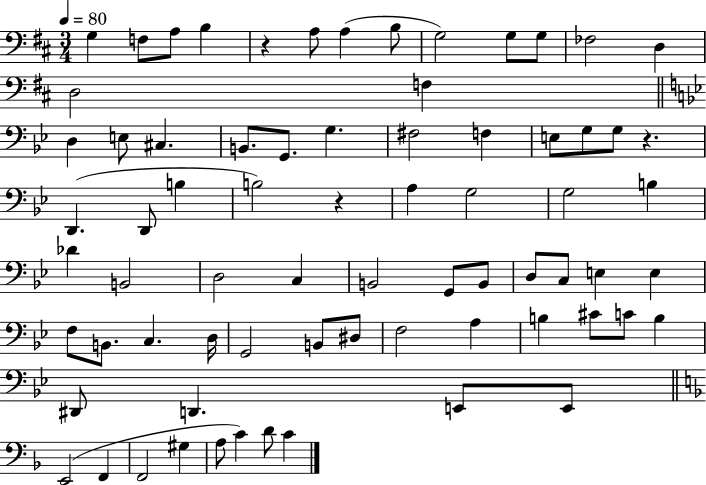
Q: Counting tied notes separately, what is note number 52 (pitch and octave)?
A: F3